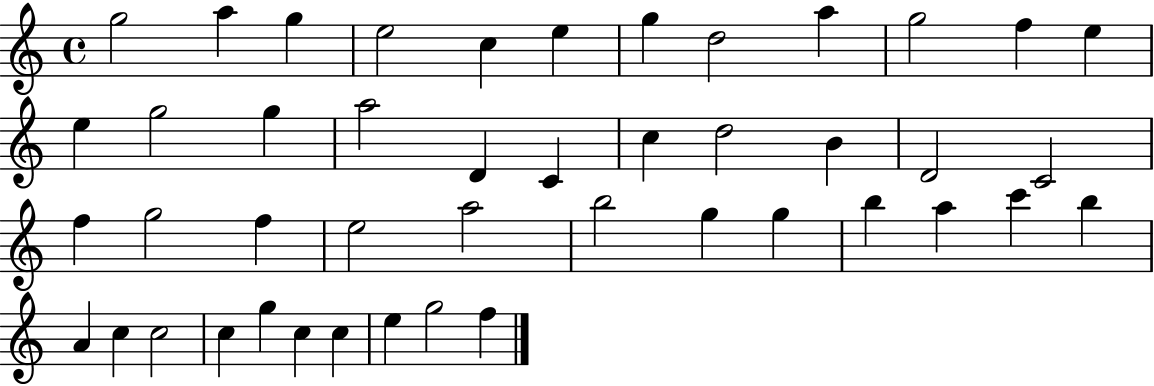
{
  \clef treble
  \time 4/4
  \defaultTimeSignature
  \key c \major
  g''2 a''4 g''4 | e''2 c''4 e''4 | g''4 d''2 a''4 | g''2 f''4 e''4 | \break e''4 g''2 g''4 | a''2 d'4 c'4 | c''4 d''2 b'4 | d'2 c'2 | \break f''4 g''2 f''4 | e''2 a''2 | b''2 g''4 g''4 | b''4 a''4 c'''4 b''4 | \break a'4 c''4 c''2 | c''4 g''4 c''4 c''4 | e''4 g''2 f''4 | \bar "|."
}